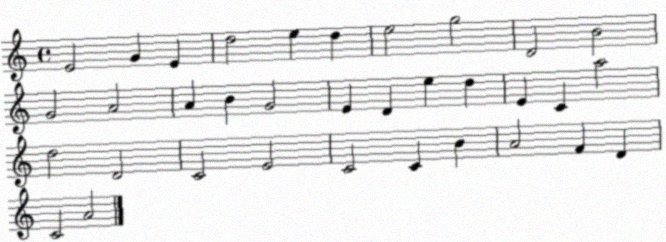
X:1
T:
M:C
L:1/8
K:C
E4 G2 E2 | d4 e2 d2 | e4 g4 | D4 B4 |
G4 A4 | A2 B2 G4 | E2 D2 e2 d2 | E2 C2 a4 |
d4 D4 | C4 E4 | C4 C2 B2 | A4 F2 D2 |
C4 A4 |]